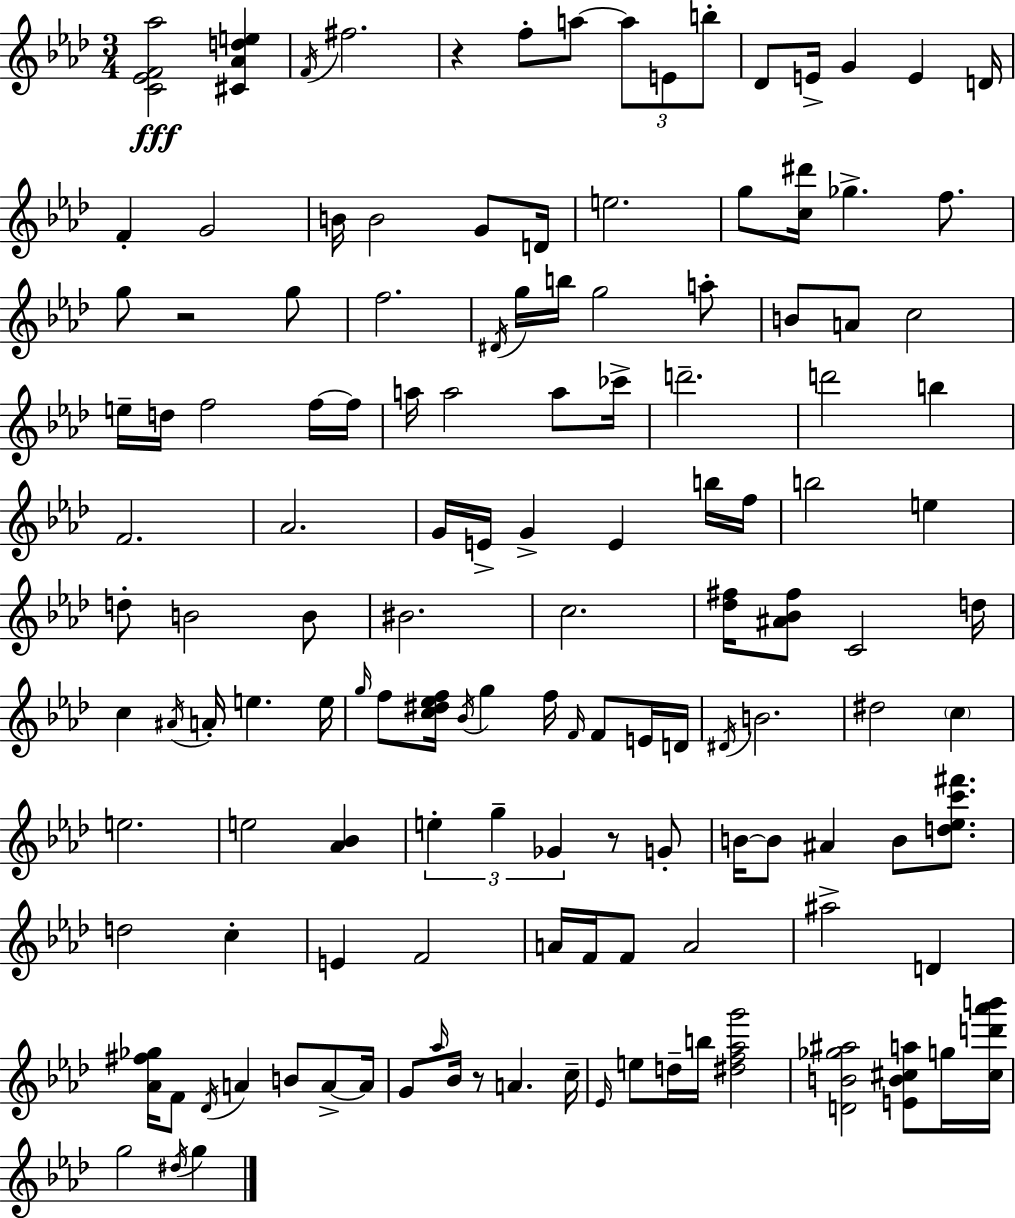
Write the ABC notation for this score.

X:1
T:
M:3/4
L:1/8
K:Fm
!fff![CEFa]4 [^CA=d=e]2 | {/F/2} ^f6 | z2 .f =a- (3=a =E .=b | D !accent!=E/2 G2 =E2 =D/2 |
.F2 G4 | =B/2 =B4 G =D/2 | =e6 | g [c^d']/2 !accent!_g3 f3/2 |
g z4 g | f6 | {/^D/2} g/2 =b/2 g4 .=a | =B =A c4 |
!tenuto!=e/2 =d/2 f4 f/2- f/2 | =a/2 =a4 =a !accent!_c'/2 | !tenuto!=d'6 | =d'4 =b2 |
F6 | A6 | G/2 !accent!=E/2 !accent!G2 =E2 =b/2 f/2 | =b4 =e2 |
.=d =B4 =B | ^B6 | c6 | [d^f]/2 [^AB^f] C4 =d/2 |
c2 {/^A/2} .=A/2 =e3 =e/2 | {g/2} f [c^def]/2 {/B/2} g2 f/2 {F/2} F =E/2 =D/2 | {/^D/2} =B6 | ^d4 c2 |
=e6 | =e4 [AB]2 | (3.=e2 !tenuto!g2 _G2 z .=G | =B/2- =B ^A2 =B [=dec'^f']3/2 |
=d4 .c2 | =E2 F4 | =A/2 F/2 F =A4 | !accent!^a4 =D2 |
[A^f_g]/2 =F {/D/2} =A2 =B !accent!=A- =A/2 | G {a/2} B/2 z =A3 !tenuto!c/2 | {E/2} =e !tenuto!=d/2 =b/2 [^dfag']4 | [=D=B_g^a]4 [=E=B^c=a] =g/2 [^c=d'_a'=b']/2 |
g4 {/^d/2} g2 |]